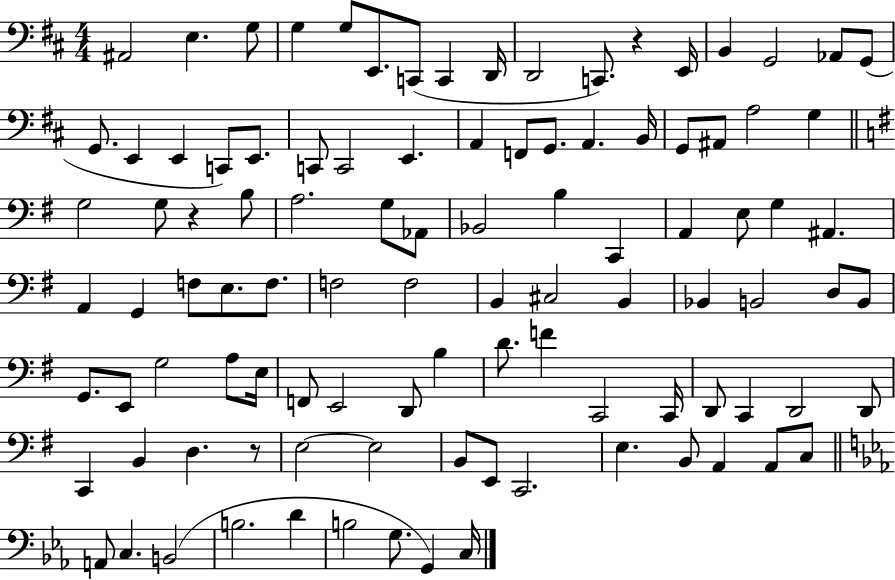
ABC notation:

X:1
T:
M:4/4
L:1/8
K:D clef=bass
^A,,4 E,3 G, | G,2 G, E,,3/2 (=C,, =C,,2 D,,/2 | D,,4 =C,,3/2) z2 E,,/2 | B,,2 G,,4 _A,, (G,, |
G,,3/2 E,,2 E,,2 =C,,) E,,3/2 | =C,, =C,,4 E,,3 | A,,2 =F,, G,,3/2 A,,3 B,,/2 | G,, ^A,, =A,4 G,2 ||
K:G clef=bass
G,4 G, z2 B, | A,6 G, _A,, | _B,,4 =B,2 C,,2 | A,,2 E, G,2 ^A,,3 |
A,,2 G,,2 =F, E,3/2 =F,3/2 | =F,4 =F,4 | B,,2 ^C,4 B,,2 | _B,,2 =B,,4 D, =B,, |
G,,3/2 E,, G,4 A, E,/2 | =F,, E,,4 D,, B,2 | D3/2 =F2 C,,4 C,,/2 | D,, C,,2 D,,4 D,, |
C,,2 B,,2 D,3 z | E,4- E,4 | B,, E,, C,,6 | E,3 B,, A,,2 A,, C, ||
K:Eb clef=bass
=A,, C,3 (=B,,4 | =B,6 D2 | =B,4 G,3/2 G,,2) C,/2 |]